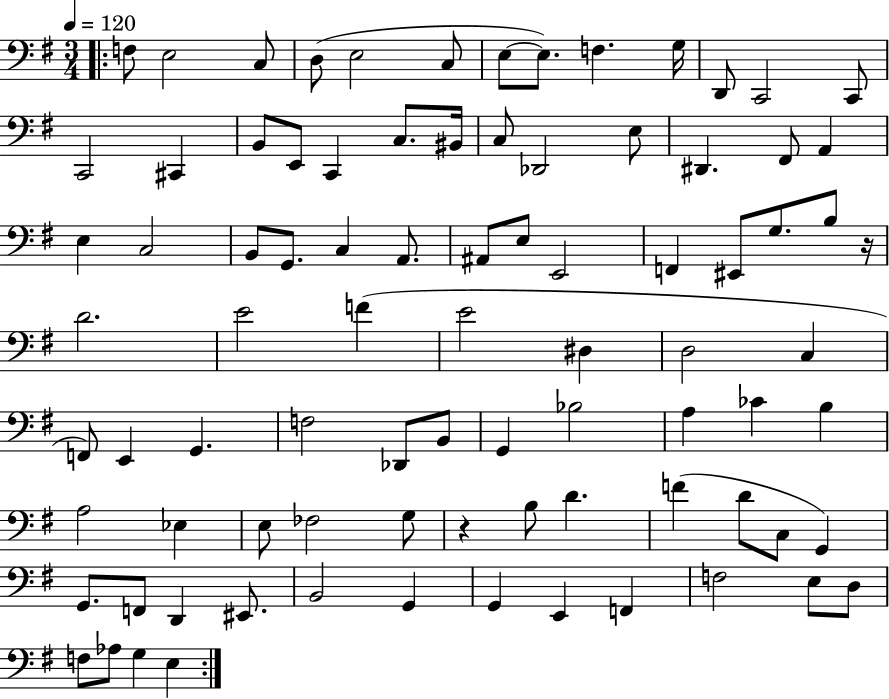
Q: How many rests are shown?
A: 2